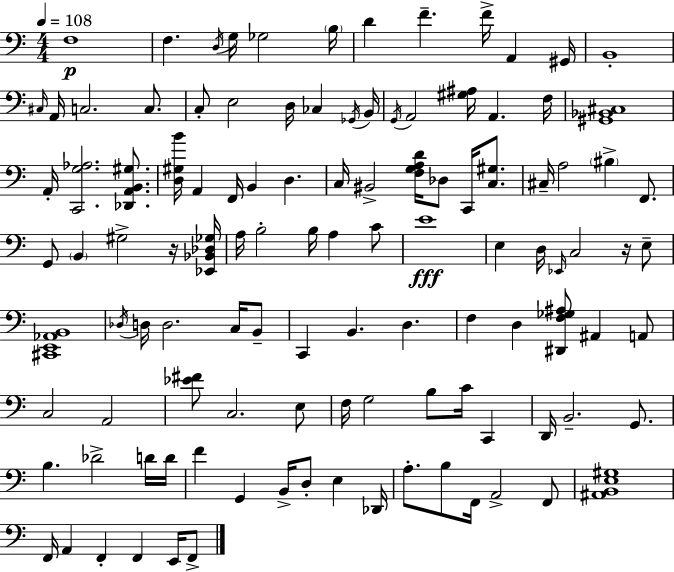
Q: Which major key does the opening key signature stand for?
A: C major